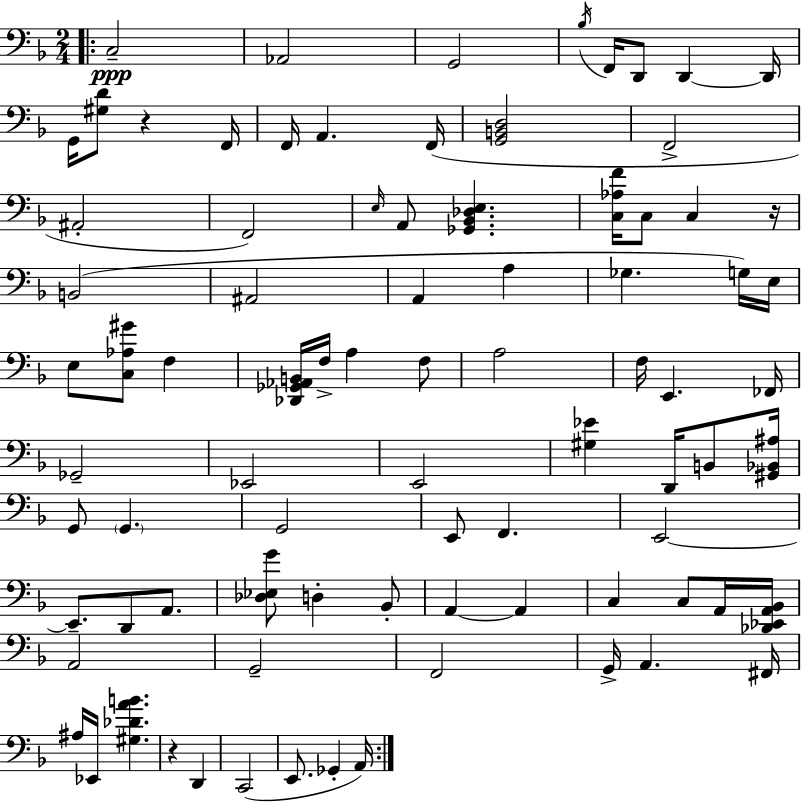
C3/h Ab2/h G2/h {Bb3/s} F2/s D2/e D2/q D2/s G2/s [G#3,D4]/e R/q F2/s F2/s A2/q. F2/s [G2,B2,D3]/h F2/h A#2/h F2/h {E3/s} A2/e [Gb2,Bb2,Db3,E3]/q. [C3,Ab3,F4]/s C3/e C3/q R/s B2/h A#2/h A2/q A3/q Gb3/q. G3/s E3/s E3/e [C3,Ab3,G#4]/e F3/q [Db2,Gb2,Ab2,B2]/s F3/s A3/q F3/e A3/h F3/s E2/q. Fb2/s Gb2/h Eb2/h E2/h [G#3,Eb4]/q D2/s B2/e [G#2,Bb2,A#3]/s G2/e G2/q. G2/h E2/e F2/q. E2/h E2/e. D2/e A2/e. [Db3,Eb3,G4]/e D3/q Bb2/e A2/q A2/q C3/q C3/e A2/s [Db2,Eb2,A2,Bb2]/s A2/h G2/h F2/h G2/s A2/q. F#2/s A#3/s Eb2/s [G#3,Db4,A4,B4]/q. R/q D2/q C2/h E2/e. Gb2/q A2/s